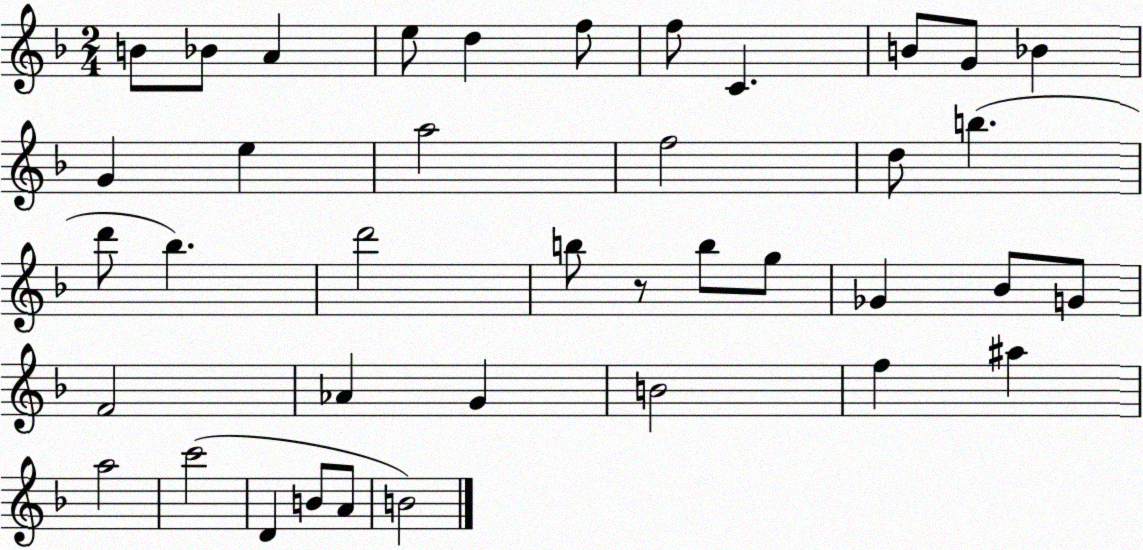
X:1
T:
M:2/4
L:1/8
K:F
=B _B A2 | e d2 f | f C3 | =B G _B2 |
G2 e2 | a4 | f4 | d (=b3 |
d' b3) | d'4 | =b z =b g | _G2 B =G |
F4 | _A2 G2 | =B4 | f2 ^a2 |
a4 | (c'4 | D2 =B A | =B4) |]